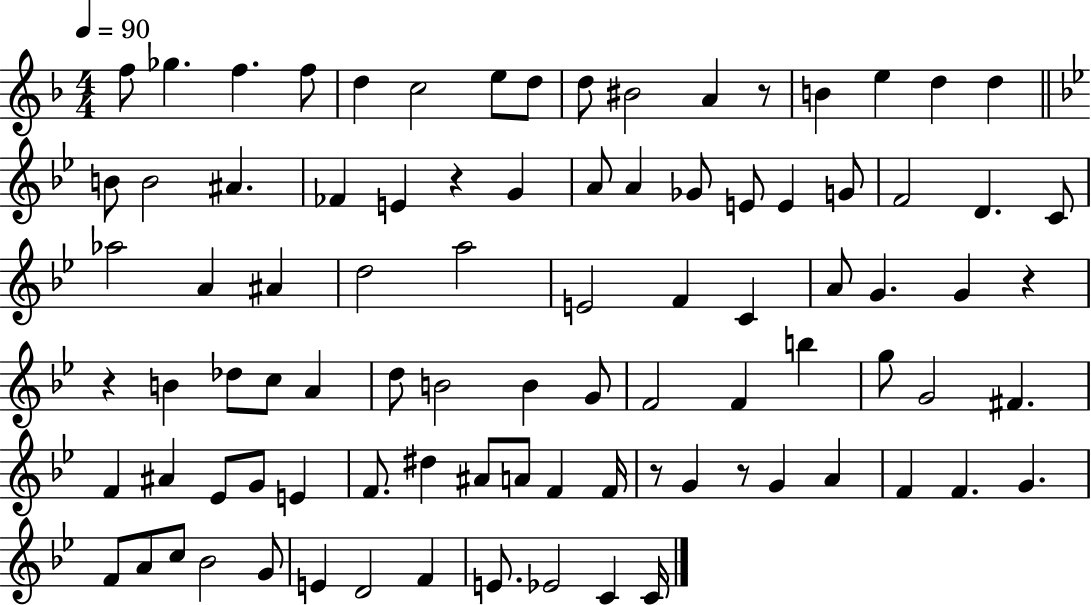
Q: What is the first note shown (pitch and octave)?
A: F5